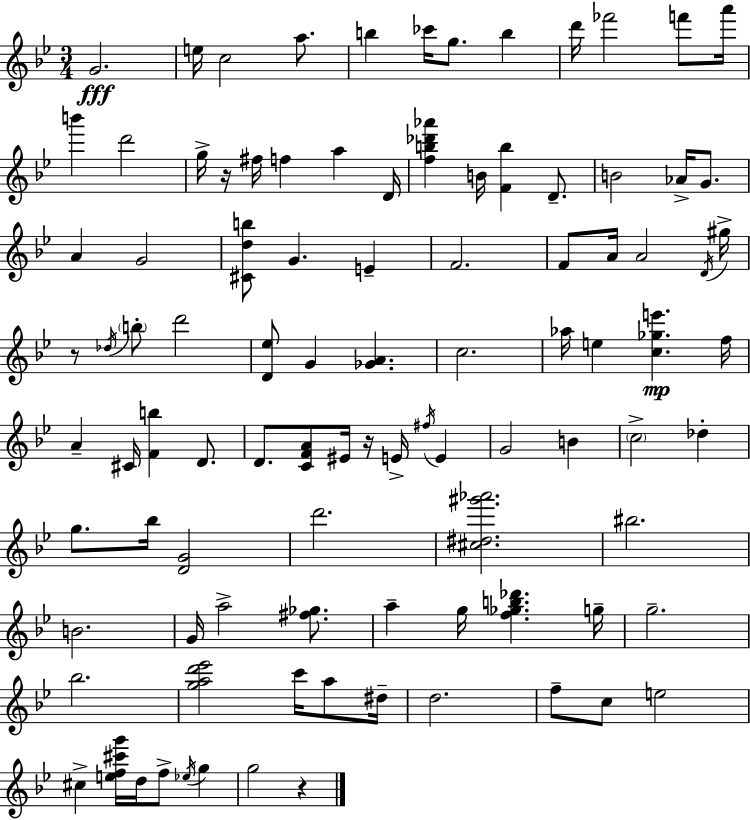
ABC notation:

X:1
T:
M:3/4
L:1/8
K:Bb
!fff!G6 | =e/2 c4 a3/2 | =b2 _c'/2 g3/2 =b2 | d'/2 _f'4 =f' a'/2 |
=b'2 d'4 | !accent!g/2 z/2 ^f/2 =f2 a2 D/2 | [f=b_d'_a']2 =B/2 [F=b]2 !tenuto!=D3/2 | =B4 !accent!_A/2 G3/2 |
A2 G4 | [^Cd=b] G3 !tenuto!=E2 | F6 | F A/2 A4 {/D/2} !accent!^g/2 |
z {/_d/2} .=b =d'4 | [De] G2 [_GA]3 | c6 | _a/2 =e2 !mp![c_g=e']3 f/2 |
!tenuto!A2 ^C/2 [F=b]2 D3/2 | D3/2 [CFA] ^E/2 z/2 !accent!=E/2 {/^f/2} =E2 | G4 =B2 | !accent!c4 ._d2 |
g3/2 b/2 [DG]4 | d'6 | [^c^d^g'_a']6 | ^b6 |
=B6 | G/2 !accent!a4 [^f_g]3/2 | !tenuto!a2 g/2 [f_g=b_d']3 !tenuto!=g/2 | !tenuto!g6 |
b6 | [gad'e']4 c'/2 a !tenuto!^d/2 | d6 | !tenuto!f c =e4 |
!accent!^c2 [=ef^c'g']/2 d/2 !accent!f {/_e/2} g2 | g4 z2 |]